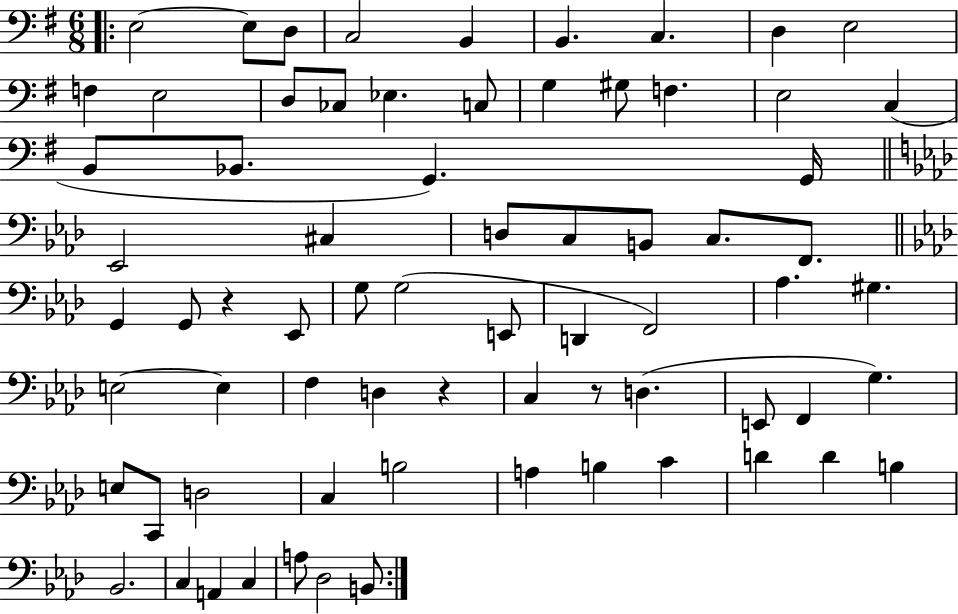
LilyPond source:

{
  \clef bass
  \numericTimeSignature
  \time 6/8
  \key g \major
  \repeat volta 2 { \bar ".|:" e2~ e8 d8 | c2 b,4 | b,4. c4. | d4 e2 | \break f4 e2 | d8 ces8 ees4. c8 | g4 gis8 f4. | e2 c4( | \break b,8 bes,8. g,4.) g,16 | \bar "||" \break \key aes \major ees,2 cis4 | d8 c8 b,8 c8. f,8. | \bar "||" \break \key f \minor g,4 g,8 r4 ees,8 | g8 g2( e,8 | d,4 f,2) | aes4. gis4. | \break e2~ e4 | f4 d4 r4 | c4 r8 d4.( | e,8 f,4 g4.) | \break e8 c,8 d2 | c4 b2 | a4 b4 c'4 | d'4 d'4 b4 | \break bes,2. | c4 a,4 c4 | a8 des2 b,8 | }
}